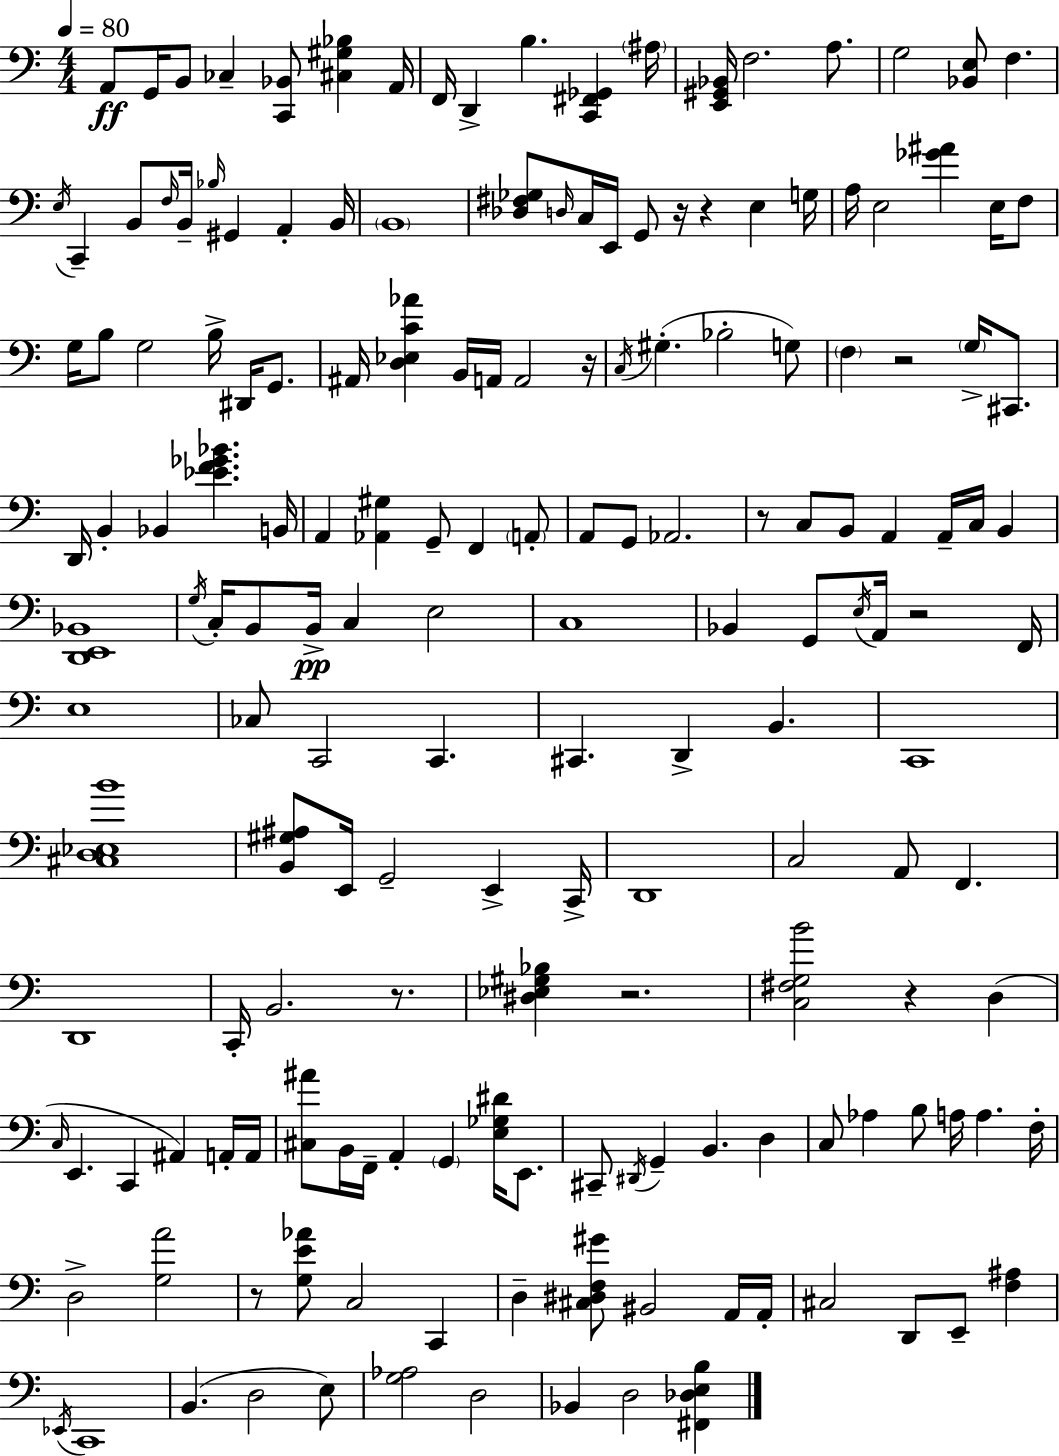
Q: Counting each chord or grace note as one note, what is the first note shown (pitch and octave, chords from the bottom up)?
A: A2